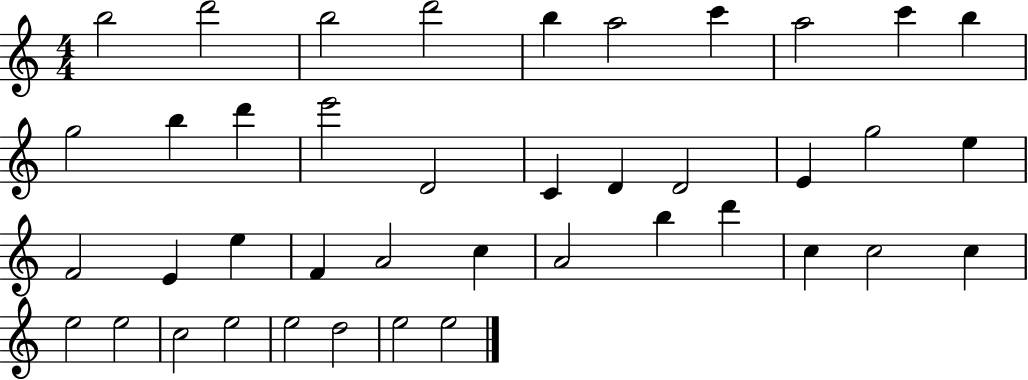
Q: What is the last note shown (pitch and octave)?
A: E5